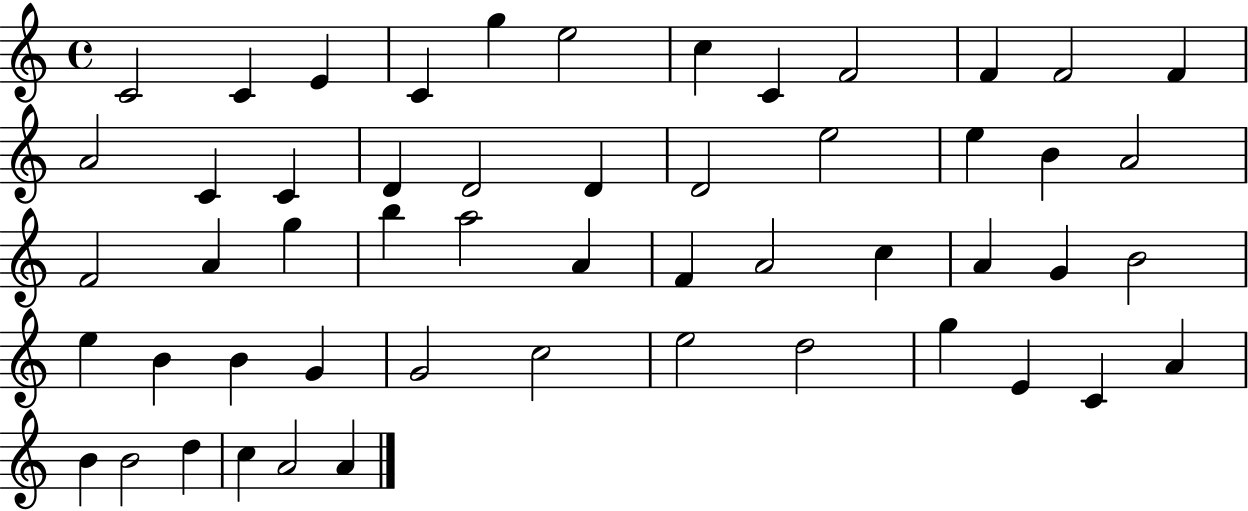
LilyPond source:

{
  \clef treble
  \time 4/4
  \defaultTimeSignature
  \key c \major
  c'2 c'4 e'4 | c'4 g''4 e''2 | c''4 c'4 f'2 | f'4 f'2 f'4 | \break a'2 c'4 c'4 | d'4 d'2 d'4 | d'2 e''2 | e''4 b'4 a'2 | \break f'2 a'4 g''4 | b''4 a''2 a'4 | f'4 a'2 c''4 | a'4 g'4 b'2 | \break e''4 b'4 b'4 g'4 | g'2 c''2 | e''2 d''2 | g''4 e'4 c'4 a'4 | \break b'4 b'2 d''4 | c''4 a'2 a'4 | \bar "|."
}